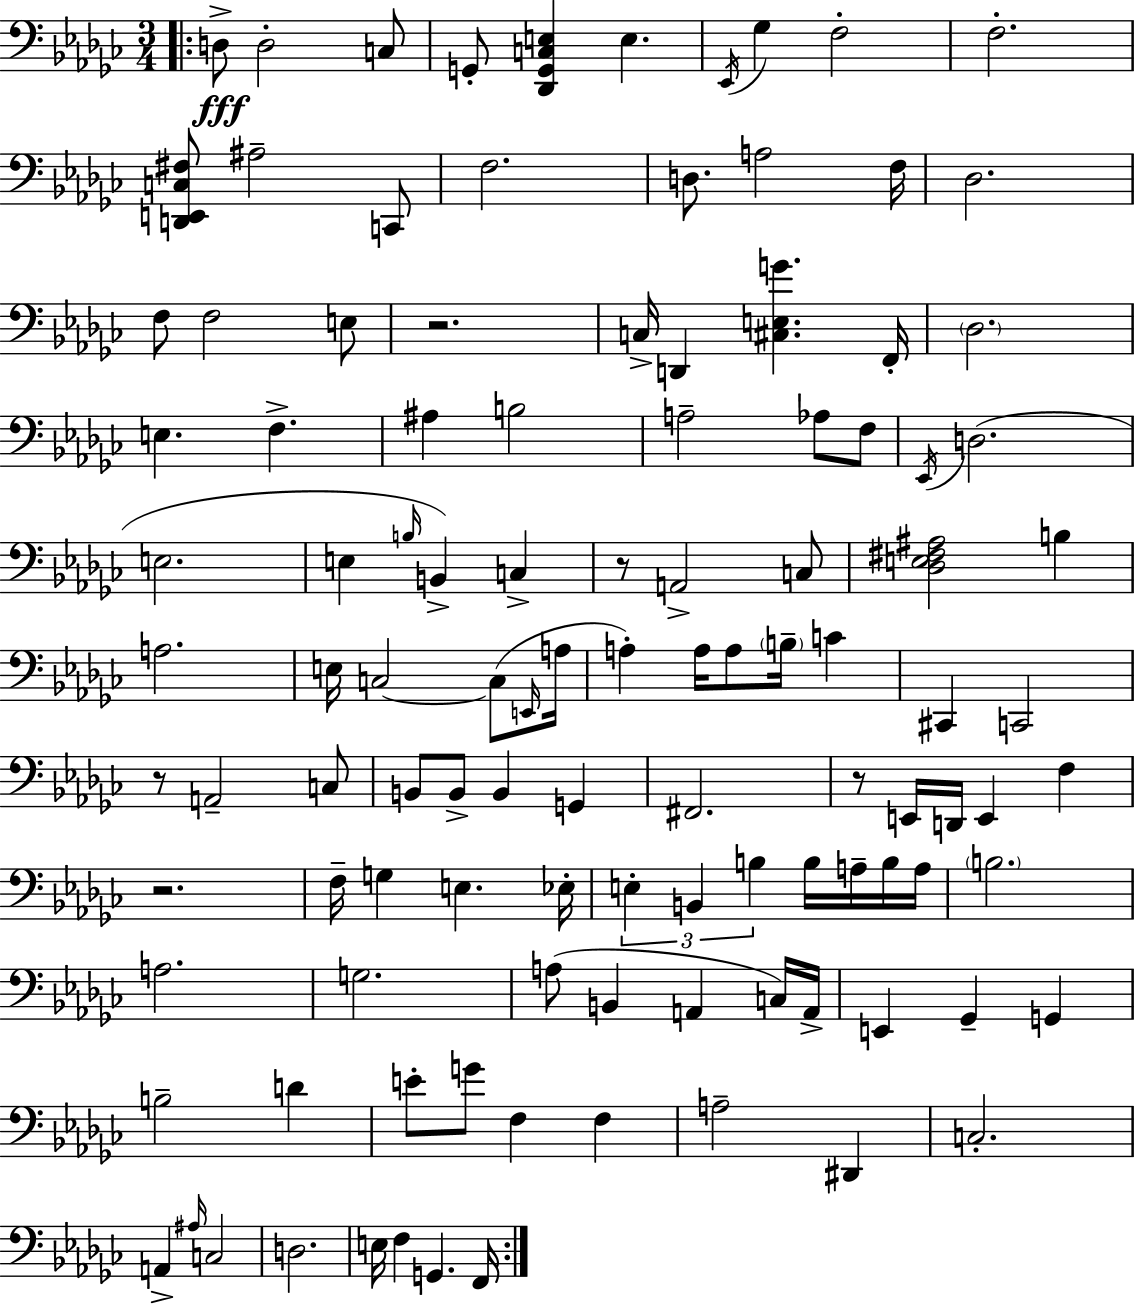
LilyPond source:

{
  \clef bass
  \numericTimeSignature
  \time 3/4
  \key ees \minor
  \repeat volta 2 { \bar ".|:" d8->\fff d2-. c8 | g,8-. <des, g, c e>4 e4. | \acciaccatura { ees,16 } ges4 f2-. | f2.-. | \break <d, e, c fis>8 ais2-- c,8 | f2. | d8. a2 f16 | des2. | \break f8 f2 e8 | r2. | c16-> d,4 <cis e g'>4. f,16-. | \parenthesize des2. | \break e4. f4.-> | ais4 b2 | a2-- aes8 f8 | \acciaccatura { ees,16 } d2.( | \break e2. | e4 \grace { b16 }) b,4-> c4-> | r8 a,2-> c8 | <des e fis ais>2 b4 | \break a2. | e16 c2~ c8( \grace { e,16 } a16 | a4-.) a16 a8 \parenthesize b16-- c'4 | cis,4 c,2 | \break r8 a,2-- c8 | b,8 b,8-> b,4 g,4 | fis,2. | r8 e,16 d,16 e,4 f4 | \break r2. | f16-- g4 e4. ees16-. | \tuplet 3/2 { e4-. b,4 b4 } b16 a16-- b16 a16 | \parenthesize b2. | \break a2. | g2. | a8( b,4 a,4 c16) a,16-> | e,4 ges,4-- g,4 | \break b2-- d'4 | e'8-. g'8 f4 f4 | a2-- dis,4 | c2.-. | \break a,4-> \grace { ais16 } c2 | d2. | e16 f4 g,4. f,16 | }
}